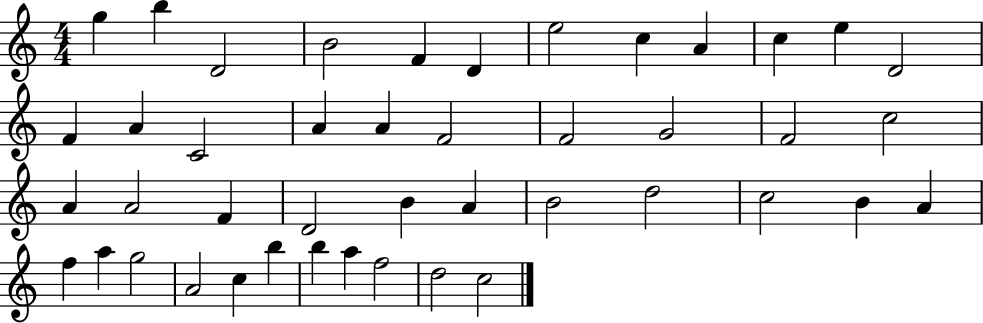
X:1
T:
M:4/4
L:1/8
K:C
g2 b2 D4 | B4 F2 D2 | e4 c2 A2 | c2 e2 D4 |
F2 A2 C4 | A2 A2 F4 | F4 G4 | F4 c4 |
A2 A4 F2 | D4 B2 A2 | B4 d4 | c4 B2 A2 |
f2 a2 g4 | A4 c2 b2 | b2 a2 f4 | d4 c4 |]